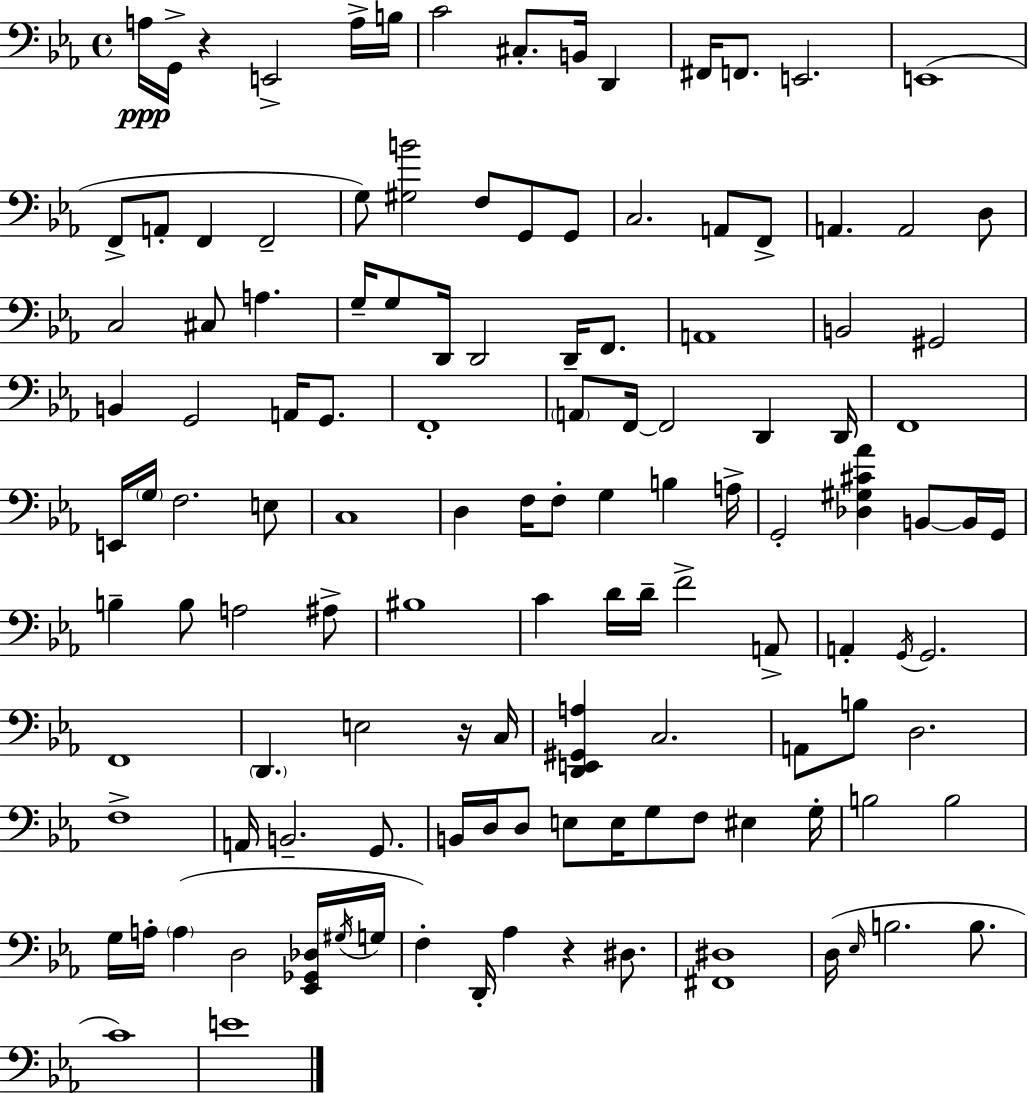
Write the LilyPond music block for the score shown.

{
  \clef bass
  \time 4/4
  \defaultTimeSignature
  \key c \minor
  a16\ppp g,16-> r4 e,2-> a16-> b16 | c'2 cis8.-. b,16 d,4 | fis,16 f,8. e,2. | e,1( | \break f,8-> a,8-. f,4 f,2-- | g8) <gis b'>2 f8 g,8 g,8 | c2. a,8 f,8-> | a,4. a,2 d8 | \break c2 cis8 a4. | g16-- g8 d,16 d,2 d,16-- f,8. | a,1 | b,2 gis,2 | \break b,4 g,2 a,16 g,8. | f,1-. | \parenthesize a,8 f,16~ f,2 d,4 d,16 | f,1 | \break e,16 \parenthesize g16 f2. e8 | c1 | d4 f16 f8-. g4 b4 a16-> | g,2-. <des gis cis' aes'>4 b,8~ b,16 g,16 | \break b4-- b8 a2 ais8-> | bis1 | c'4 d'16 d'16-- f'2-> a,8-> | a,4-. \acciaccatura { g,16 } g,2. | \break f,1 | \parenthesize d,4. e2 r16 c16 | <d, e, gis, a>4 c2. | a,8 b8 d2. | \break f1-> | a,16 b,2.-- g,8. | b,16 d16 d8 e8 e16 g8 f8 eis4 g16-. | b2 b2 | \break g16 a16-. \parenthesize a4( d2 <ees, ges, des>16 \acciaccatura { gis16 } g16 | f4-.) d,16-. aes4 r4 dis8. | <fis, dis>1 | d16( \grace { ees16 } b2. b8. | \break c'1) | e'1 | \bar "|."
}